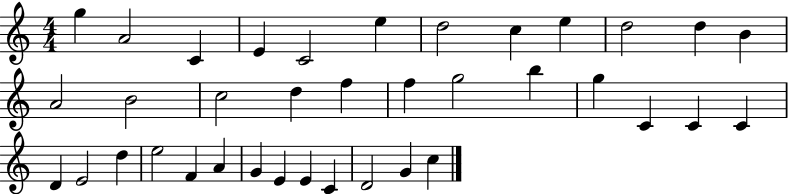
G5/q A4/h C4/q E4/q C4/h E5/q D5/h C5/q E5/q D5/h D5/q B4/q A4/h B4/h C5/h D5/q F5/q F5/q G5/h B5/q G5/q C4/q C4/q C4/q D4/q E4/h D5/q E5/h F4/q A4/q G4/q E4/q E4/q C4/q D4/h G4/q C5/q